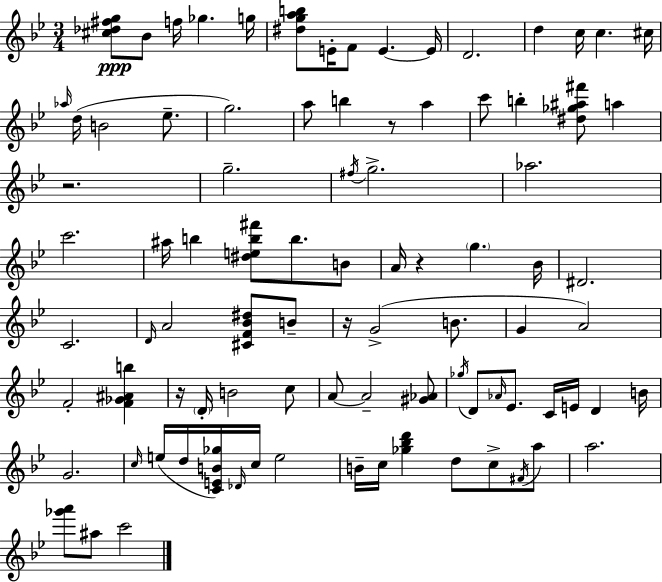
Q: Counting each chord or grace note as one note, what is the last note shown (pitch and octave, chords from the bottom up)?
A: C6